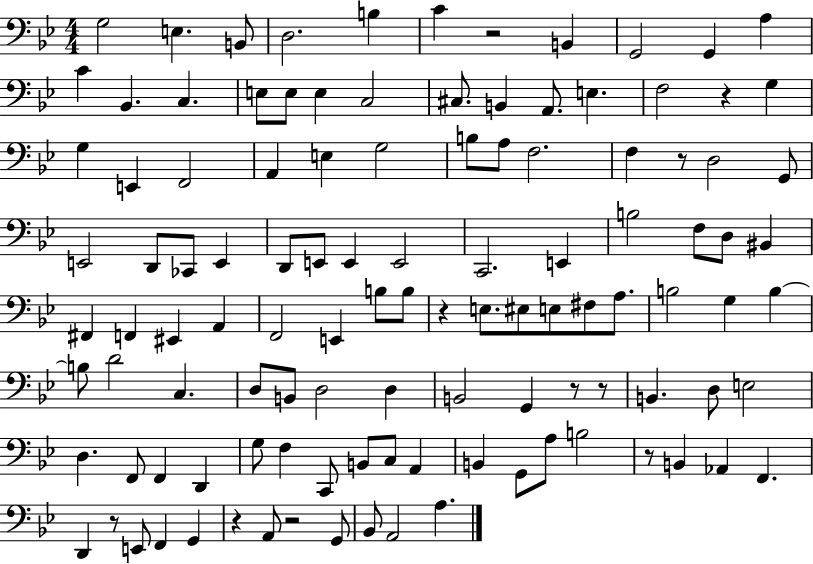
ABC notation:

X:1
T:
M:4/4
L:1/8
K:Bb clef=bass
G,4 =E,3 =B,, | D,6 =B,2 | C2 z4 =B,,2 | G,,4 G,,2 A,2 |
C2 B,,3 C,3 | =E, =E, =E,2 C,4 | ^C,3/2 =B,,2 A,,3/2 =E,3 | F,4 z2 G,2 |
G,2 =E,,2 F,,4 | A,,2 =E,2 G,4 | =B, A, F,6 | F,2 z D,4 G,, |
=E,,4 D,, _C,, =E,,2 | D,, =E,, =E,,2 =E,,4 | C,,6 =E,,2 | =B,4 F, D, ^B,,2 |
^F,,2 =F,,2 ^E,,2 A,,2 | F,,4 =E,,2 =B, =B, | z2 =E,3/2 ^E, =E, ^F, A,3/2 | =B,4 G,2 =B,2- |
=B, D4 C,3 | D, =B,, D,4 D,2 | =B,,4 G,,2 z z | =B,,3 D, =E,4 |
D,3 F,, F,,2 D,,2 | G, F,2 C,, =B,, C, A,,2 | =B,,2 G,, A, =B,4 | z =B,,2 _A,,2 F,,3 |
D,,2 z =E,, F,,2 G,,2 | z2 A,, z4 G,, | B,, A,,4 A,3 |]